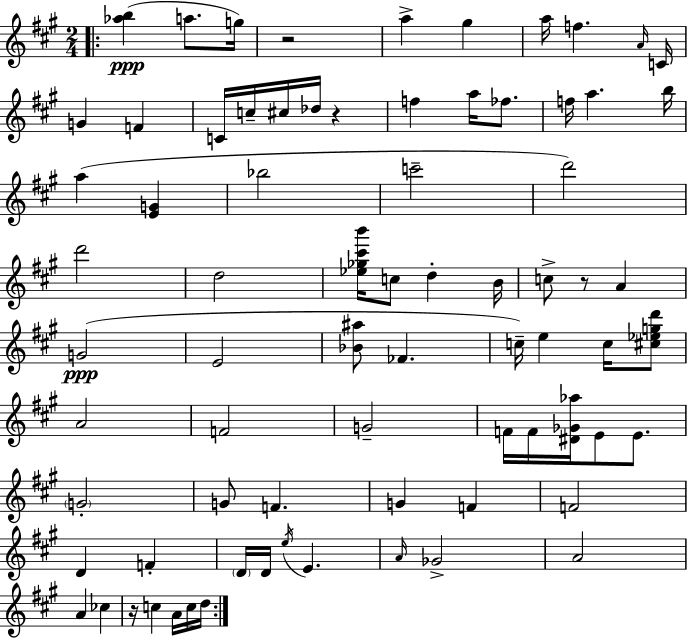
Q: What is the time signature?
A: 2/4